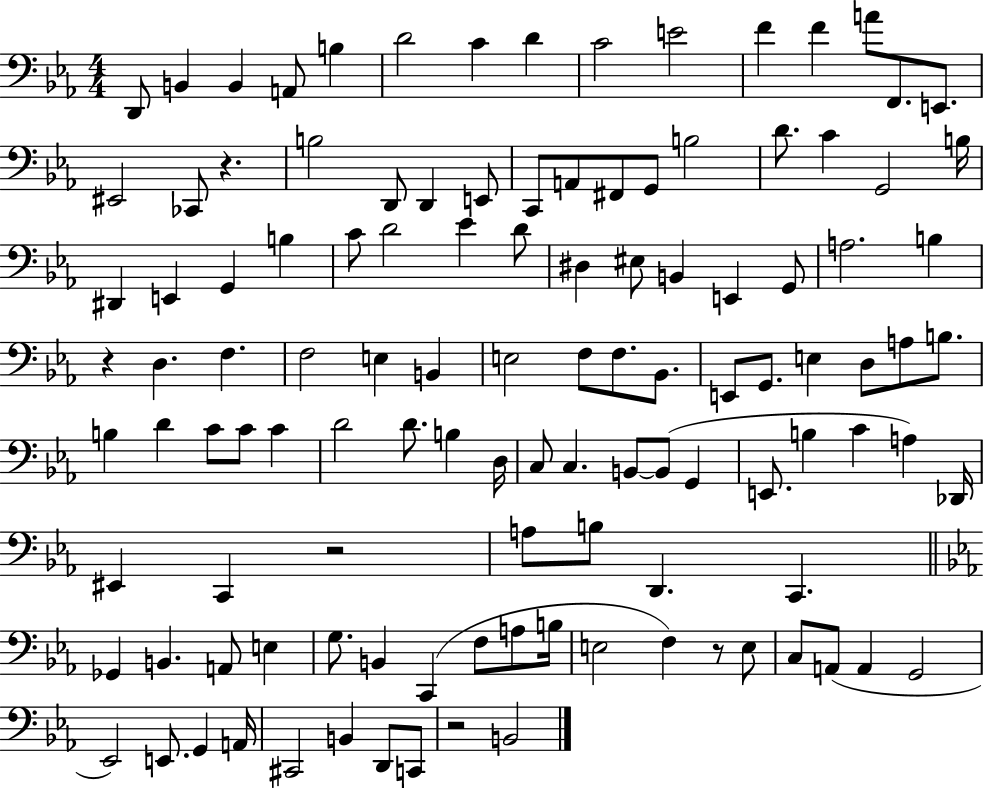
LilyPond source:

{
  \clef bass
  \numericTimeSignature
  \time 4/4
  \key ees \major
  d,8 b,4 b,4 a,8 b4 | d'2 c'4 d'4 | c'2 e'2 | f'4 f'4 a'8 f,8. e,8. | \break eis,2 ces,8 r4. | b2 d,8 d,4 e,8 | c,8 a,8 fis,8 g,8 b2 | d'8. c'4 g,2 b16 | \break dis,4 e,4 g,4 b4 | c'8 d'2 ees'4 d'8 | dis4 eis8 b,4 e,4 g,8 | a2. b4 | \break r4 d4. f4. | f2 e4 b,4 | e2 f8 f8. bes,8. | e,8 g,8. e4 d8 a8 b8. | \break b4 d'4 c'8 c'8 c'4 | d'2 d'8. b4 d16 | c8 c4. b,8~ b,8( g,4 | e,8. b4 c'4 a4) des,16 | \break eis,4 c,4 r2 | a8 b8 d,4. c,4. | \bar "||" \break \key ees \major ges,4 b,4. a,8 e4 | g8. b,4 c,4( f8 a8 b16 | e2 f4) r8 e8 | c8 a,8( a,4 g,2 | \break ees,2) e,8. g,4 a,16 | cis,2 b,4 d,8 c,8 | r2 b,2 | \bar "|."
}